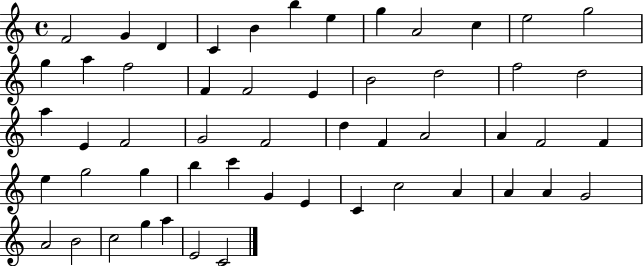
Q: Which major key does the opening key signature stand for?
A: C major